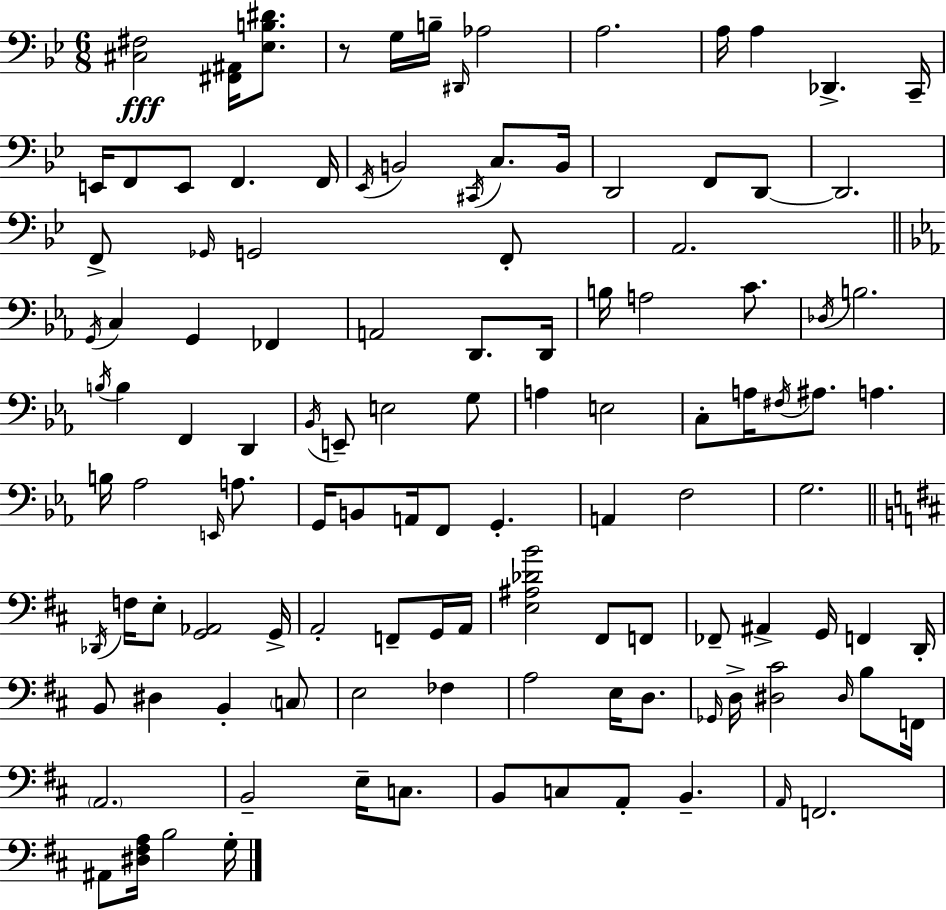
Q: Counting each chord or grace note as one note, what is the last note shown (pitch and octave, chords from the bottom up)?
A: G3